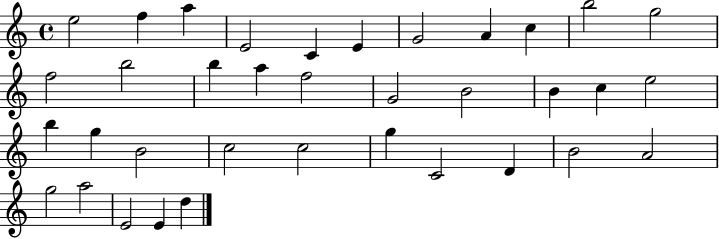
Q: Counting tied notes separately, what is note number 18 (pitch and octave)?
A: B4